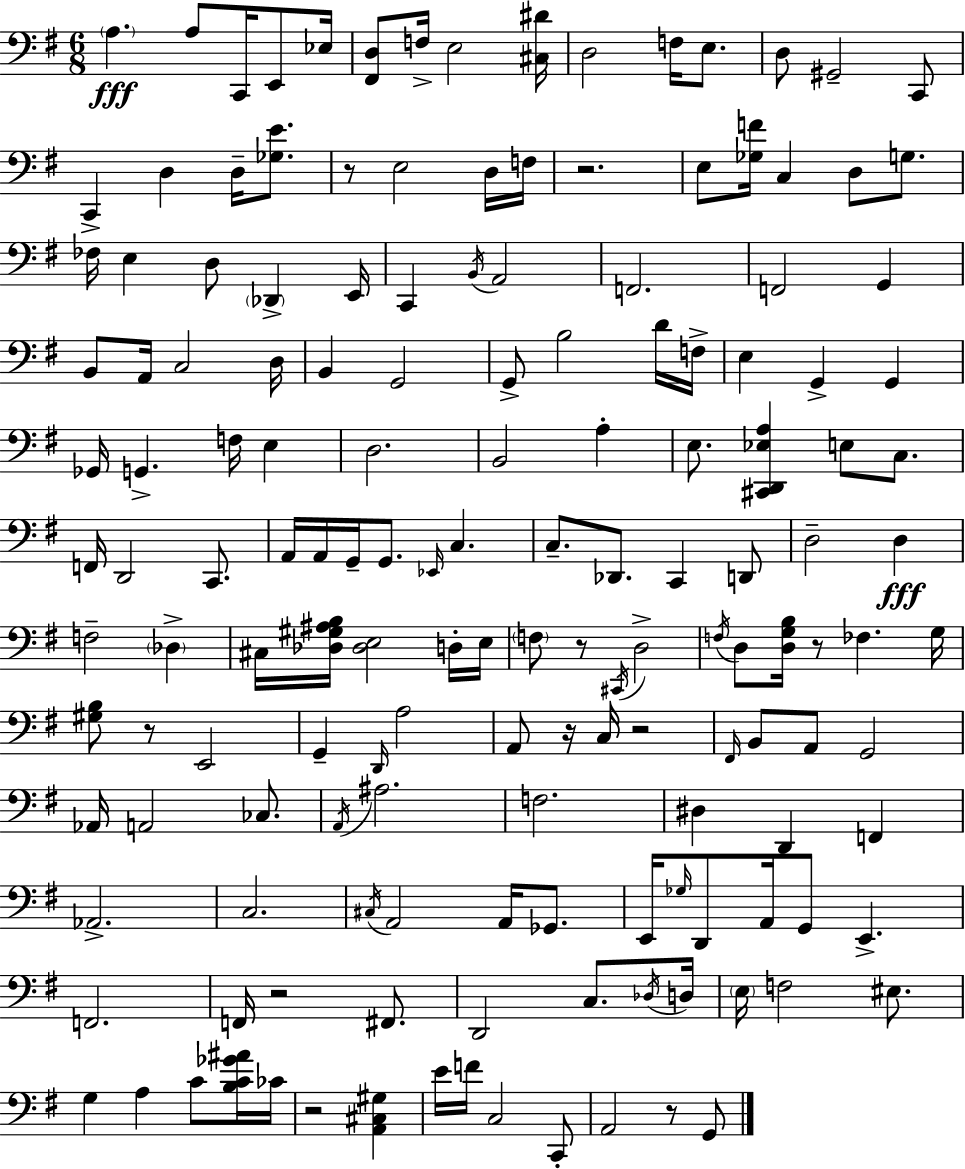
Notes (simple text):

A3/q. A3/e C2/s E2/e Eb3/s [F#2,D3]/e F3/s E3/h [C#3,D#4]/s D3/h F3/s E3/e. D3/e G#2/h C2/e C2/q D3/q D3/s [Gb3,E4]/e. R/e E3/h D3/s F3/s R/h. E3/e [Gb3,F4]/s C3/q D3/e G3/e. Fb3/s E3/q D3/e Db2/q E2/s C2/q {B2/s} A2/h F2/h. F2/h G2/q B2/e A2/s C3/h D3/s B2/q G2/h G2/e B3/h D4/s F3/s E3/q G2/q G2/q Gb2/s G2/q. F3/s E3/q D3/h. B2/h A3/q E3/e. [C#2,D2,Eb3,A3]/q E3/e C3/e. F2/s D2/h C2/e. A2/s A2/s G2/s G2/e. {Eb2/s} C3/q. C3/e. Db2/e. C2/q D2/e D3/h D3/q F3/h Db3/q C#3/s [Db3,G#3,A#3,B3]/s [Db3,E3]/h D3/s E3/s F3/e R/e {C#2/s} D3/h {F3/s} D3/e [D3,G3,B3]/s R/e Fb3/q. G3/s [G#3,B3]/e R/e E2/h G2/q {D2/s} A3/h A2/e R/s C3/s R/h {F#2/s} B2/e A2/e G2/h Ab2/s A2/h Cb3/e. {A2/s} A#3/h. F3/h. D#3/q D2/q F2/q Ab2/h. C3/h. {C#3/s} A2/h A2/s Gb2/e. E2/s {Gb3/s} D2/e A2/s G2/e E2/q. F2/h. F2/s R/h F#2/e. D2/h C3/e. {Db3/s} D3/s E3/s F3/h E#3/e. G3/q A3/q C4/e [B3,C4,Gb4,A#4]/s Cb4/s R/h [A2,C#3,G#3]/q E4/s F4/s C3/h C2/e A2/h R/e G2/e